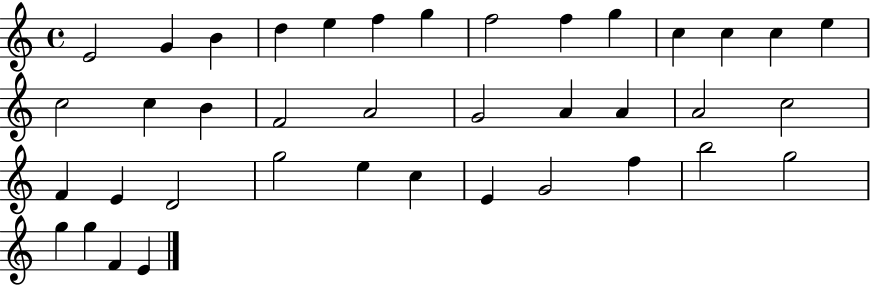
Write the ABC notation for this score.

X:1
T:
M:C
L:1/8
K:C
E4 G2 B2 | d2 e2 f2 g2 | f4 f2 g2 | c2 c2 c2 e2 |
c4 c2 B2 | F4 A4 | G4 A2 A2 | A4 c4 |
F2 E2 D4 | g4 e2 c2 | E2 G4 f2 | b4 g4 |
g2 g2 F2 E2 |]